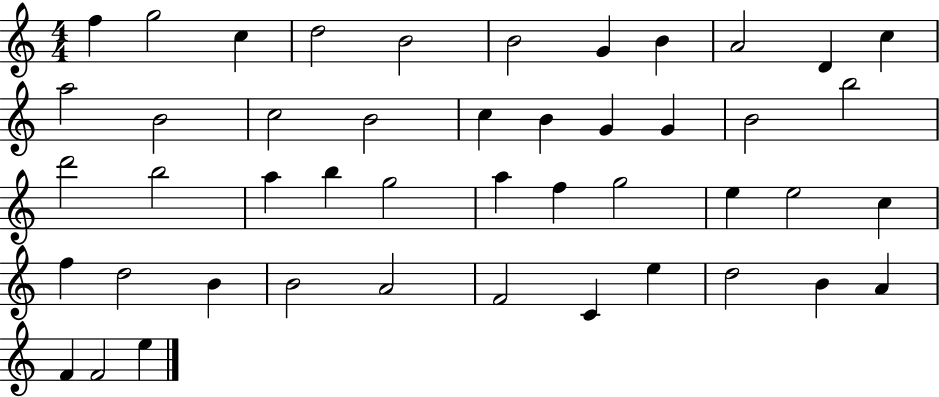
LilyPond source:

{
  \clef treble
  \numericTimeSignature
  \time 4/4
  \key c \major
  f''4 g''2 c''4 | d''2 b'2 | b'2 g'4 b'4 | a'2 d'4 c''4 | \break a''2 b'2 | c''2 b'2 | c''4 b'4 g'4 g'4 | b'2 b''2 | \break d'''2 b''2 | a''4 b''4 g''2 | a''4 f''4 g''2 | e''4 e''2 c''4 | \break f''4 d''2 b'4 | b'2 a'2 | f'2 c'4 e''4 | d''2 b'4 a'4 | \break f'4 f'2 e''4 | \bar "|."
}